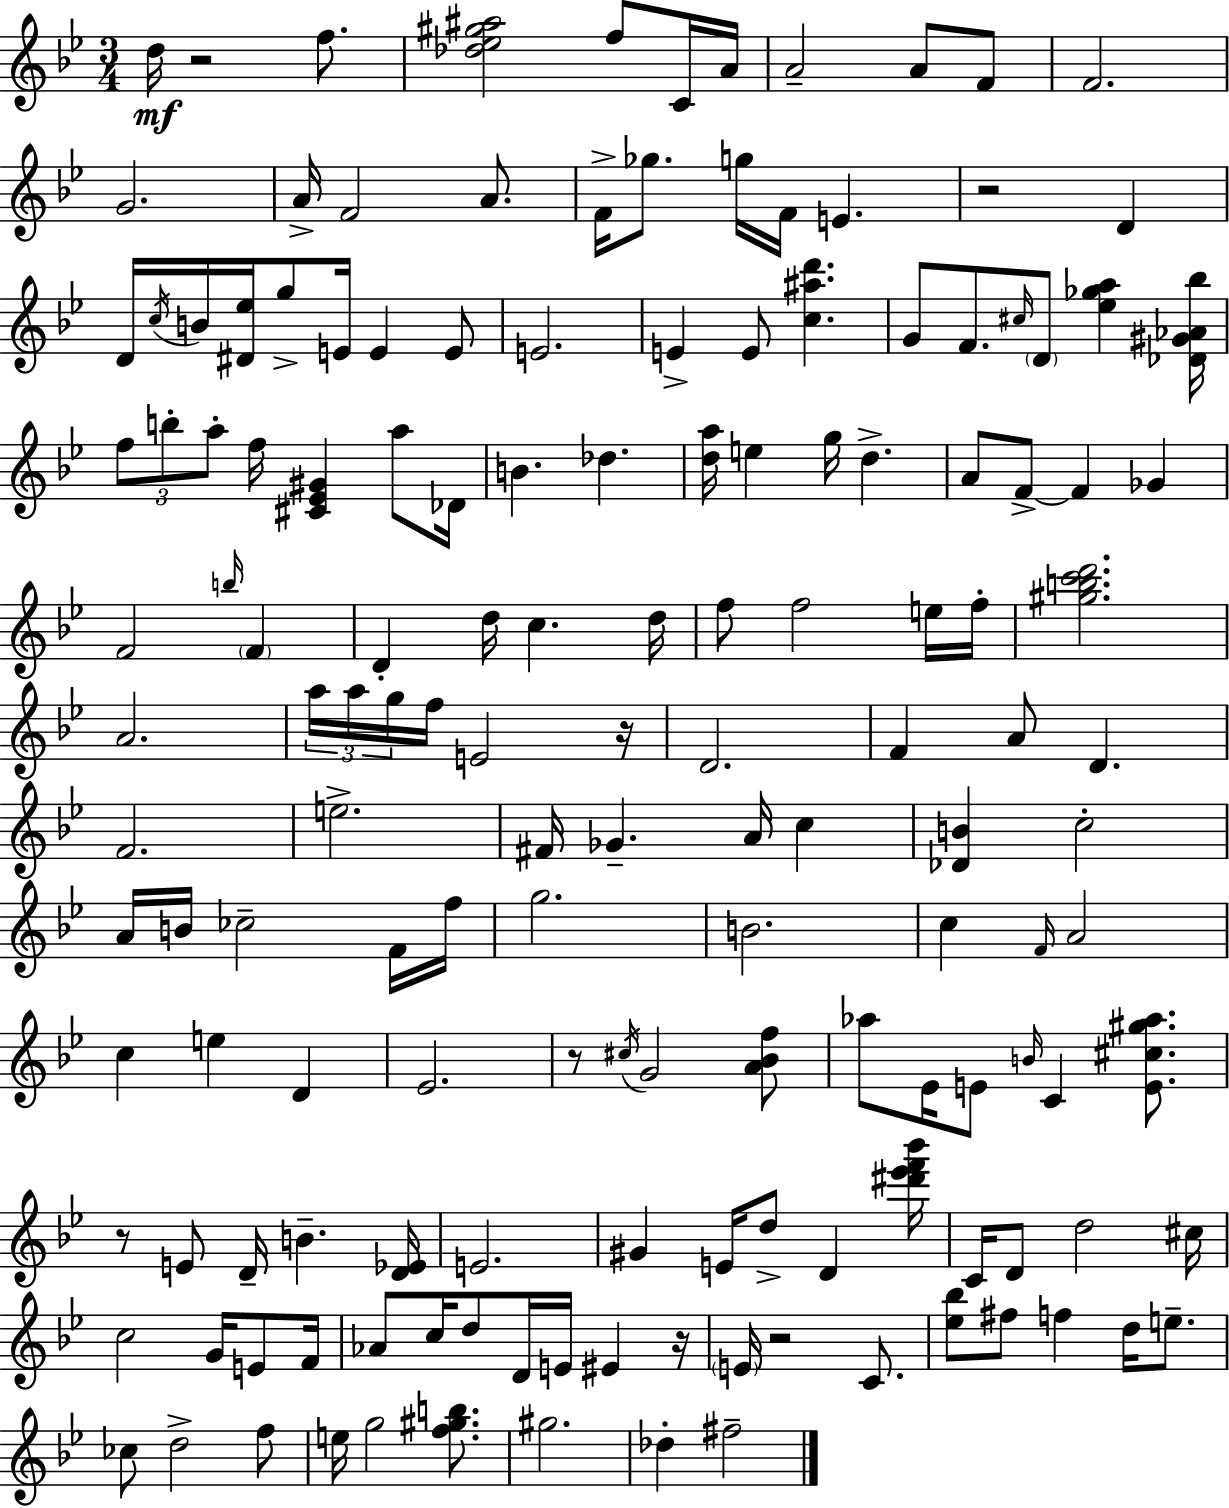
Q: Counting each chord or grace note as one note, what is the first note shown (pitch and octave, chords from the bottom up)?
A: D5